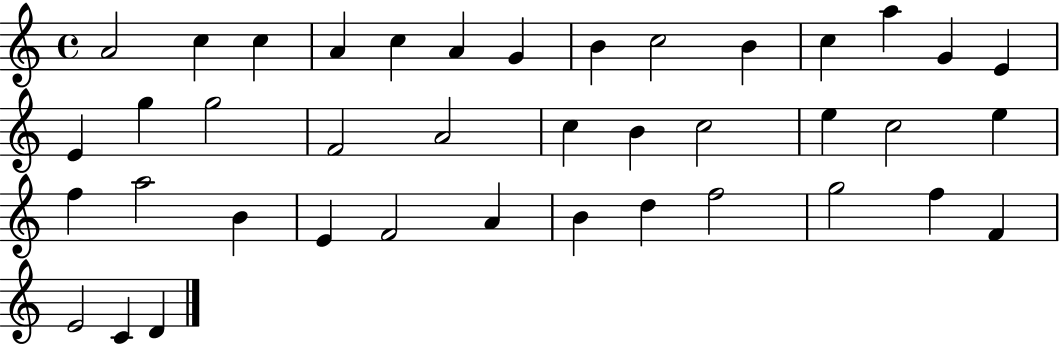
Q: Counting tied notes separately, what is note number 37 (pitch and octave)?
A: F4